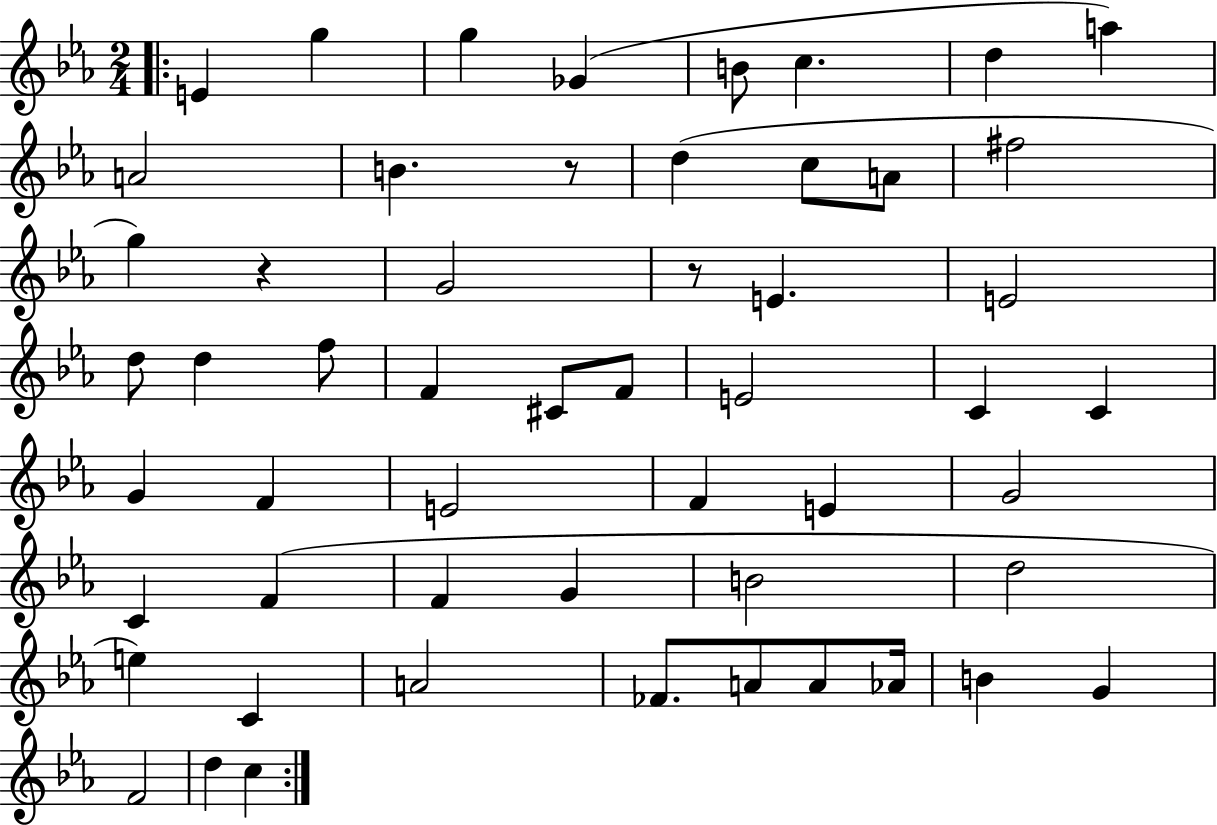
X:1
T:
M:2/4
L:1/8
K:Eb
|: =E2 g2 | g2 (_G2 | =B c3 | d2 =a2) |
=A4 | =B3 z | (d2 c =A | ^f4 |
g2) z2 | G4 | z =E3 | =E4 |
d d2 f | F2 ^C F | =E4 | C2 C2 |
G2 F2 | =E4 | F2 =E2 | G4 |
C2 (F2 | F2 G2 | =B4 | d4 |
=e2) C2 | =A4 | _F3/2 =A =A _A/2 | =B2 G2 |
F4 | d2 c2 :|